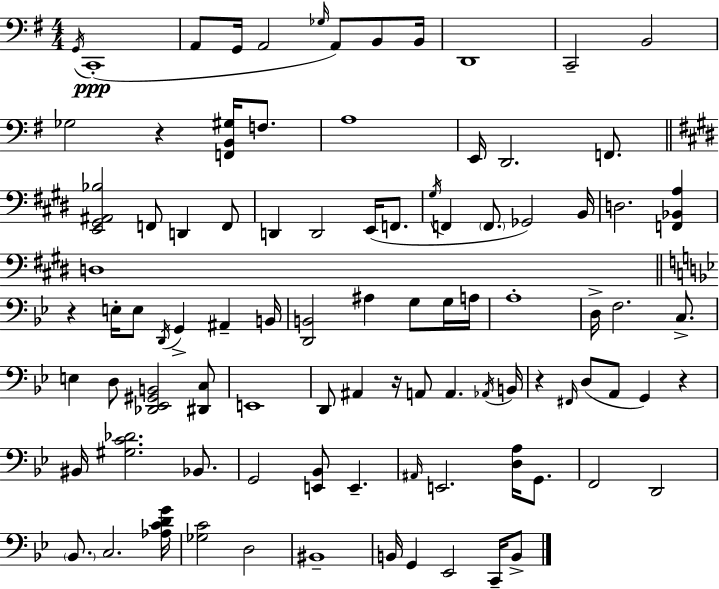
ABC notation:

X:1
T:
M:4/4
L:1/8
K:Em clef=bass
{/G,,/2} (!ppp!.C,,8 | A,, G,,/2 A,,4 {_G,/2} A,,) B,, B,,/2 | D,,8 | !tenuto!C,,4 B,,4 |
_G,4 z2 [=F,,B,,^G,]/2 =F,3/2 | A,8 | E,,/2 D,,6 =F,,3/2 ||
K:E clef=bass
[E,,G,,^A,,_B,]4 =F,, =D,,2 =F,, | =D,,2 =D,,4 (E,,/2 =F,,3/2 | {/G,/2} =F,,2 =F,,3/2 _G,,4) B,,/2 | =D,6 [=F,,_B,,A,]2 |
=D,8 ||
K:Bb clef=bass
z2 .=E,/2 =E, {/D,,/2} !accent!G,,2 !tenuto!^A,,2 =B,,/2 | [D,,=B,,]4 ^A,2 G, G,/2 =A,/2 | .A,8 | !accent!D,/2 F,6 !accent!C,3/2 |
=E,2 D, [_D,,_E,,^G,,=B,,]4 [^D,,C,] | =E,,8 | D,, ^A,,2 z/2 =A,, =A,,3 {/_A,,/2} =B,,/2 | z2 {^F,,/2} (D, A,, G,,2) z2 |
^B,,/2 [^G,C_D]6 _B,,3/2 | G,,4 [=E,,B,,] !tenuto!=E,,3 | {^A,,/2} =E,,6 [D,=A,]/2 G,,3/2 | F,,4 D,,4 |
B,,3/2 C,6 [_A,CDG]/2 | [_G,C]4 D,4 | !tenuto!^B,,8 | =B,,/2 G,,2 E,,4 !tenuto!C,,/2 !accent!=B,, |]